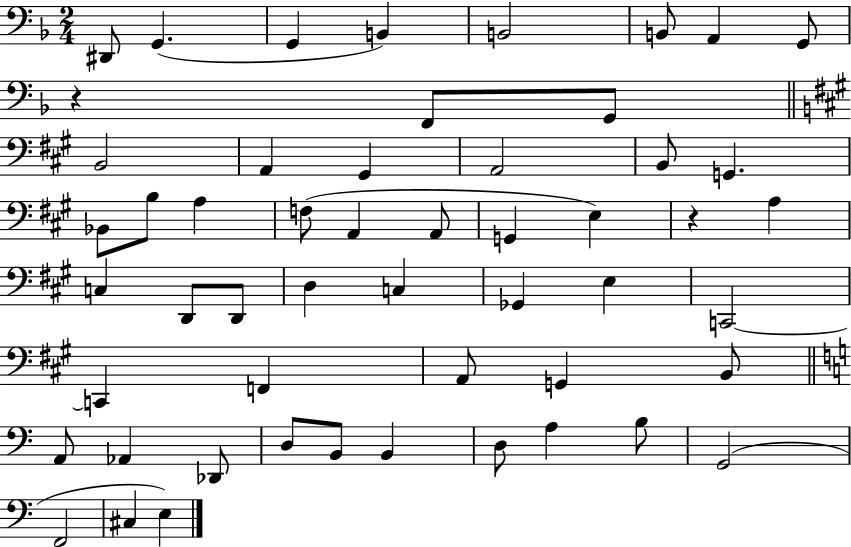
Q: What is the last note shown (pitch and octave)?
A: E3